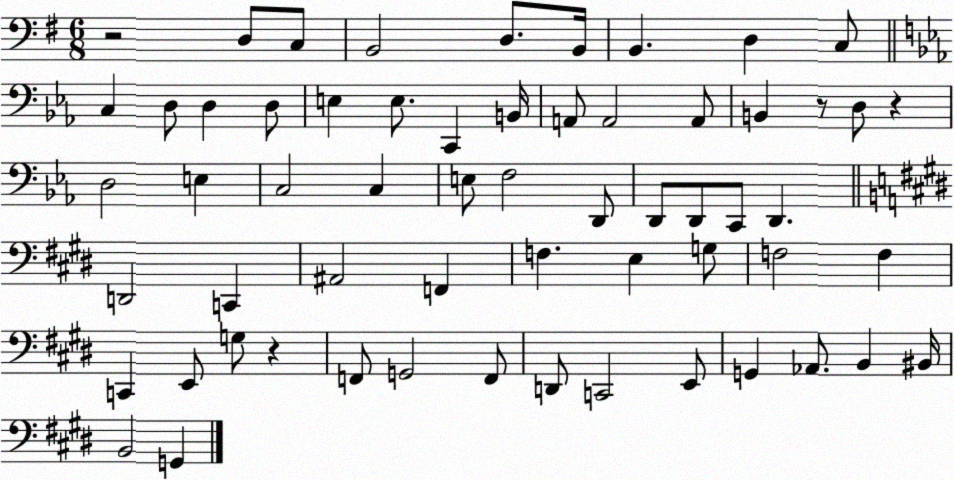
X:1
T:
M:6/8
L:1/8
K:G clef=bass
z4 D, C, | B,,4 D,3/2 B,,/2 | B,,3 D,2 C, ||
K:Eb clef=bass
C,2 D, D,2 D, | =E,2 =E,3/2 C,,2 =B,,/2 | =A,, =A,,4 =A,, | =B,,2 z D, z2 |
D,4 =E,2 | C,4 C,2 | =E, F,4 D,, | D,, D,, C,, D,,3 ||
K:E clef=bass
=D,,4 =C,,2 | ^A,,4 =F,,2 | =F,3 E,2 =G, | =F,4 =F,2 |
=C,,2 E,, =G, z2 | =F,, =G,,4 =F,, | =D,, =C,,4 E,, | =G,,2 _A,,3/2 B,,2 ^B,,/2 |
B,,4 =G,,2 |]